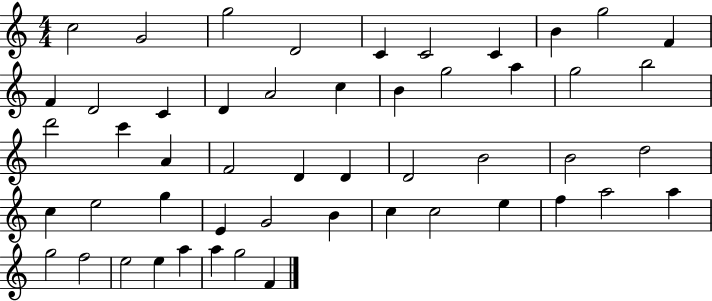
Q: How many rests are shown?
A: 0